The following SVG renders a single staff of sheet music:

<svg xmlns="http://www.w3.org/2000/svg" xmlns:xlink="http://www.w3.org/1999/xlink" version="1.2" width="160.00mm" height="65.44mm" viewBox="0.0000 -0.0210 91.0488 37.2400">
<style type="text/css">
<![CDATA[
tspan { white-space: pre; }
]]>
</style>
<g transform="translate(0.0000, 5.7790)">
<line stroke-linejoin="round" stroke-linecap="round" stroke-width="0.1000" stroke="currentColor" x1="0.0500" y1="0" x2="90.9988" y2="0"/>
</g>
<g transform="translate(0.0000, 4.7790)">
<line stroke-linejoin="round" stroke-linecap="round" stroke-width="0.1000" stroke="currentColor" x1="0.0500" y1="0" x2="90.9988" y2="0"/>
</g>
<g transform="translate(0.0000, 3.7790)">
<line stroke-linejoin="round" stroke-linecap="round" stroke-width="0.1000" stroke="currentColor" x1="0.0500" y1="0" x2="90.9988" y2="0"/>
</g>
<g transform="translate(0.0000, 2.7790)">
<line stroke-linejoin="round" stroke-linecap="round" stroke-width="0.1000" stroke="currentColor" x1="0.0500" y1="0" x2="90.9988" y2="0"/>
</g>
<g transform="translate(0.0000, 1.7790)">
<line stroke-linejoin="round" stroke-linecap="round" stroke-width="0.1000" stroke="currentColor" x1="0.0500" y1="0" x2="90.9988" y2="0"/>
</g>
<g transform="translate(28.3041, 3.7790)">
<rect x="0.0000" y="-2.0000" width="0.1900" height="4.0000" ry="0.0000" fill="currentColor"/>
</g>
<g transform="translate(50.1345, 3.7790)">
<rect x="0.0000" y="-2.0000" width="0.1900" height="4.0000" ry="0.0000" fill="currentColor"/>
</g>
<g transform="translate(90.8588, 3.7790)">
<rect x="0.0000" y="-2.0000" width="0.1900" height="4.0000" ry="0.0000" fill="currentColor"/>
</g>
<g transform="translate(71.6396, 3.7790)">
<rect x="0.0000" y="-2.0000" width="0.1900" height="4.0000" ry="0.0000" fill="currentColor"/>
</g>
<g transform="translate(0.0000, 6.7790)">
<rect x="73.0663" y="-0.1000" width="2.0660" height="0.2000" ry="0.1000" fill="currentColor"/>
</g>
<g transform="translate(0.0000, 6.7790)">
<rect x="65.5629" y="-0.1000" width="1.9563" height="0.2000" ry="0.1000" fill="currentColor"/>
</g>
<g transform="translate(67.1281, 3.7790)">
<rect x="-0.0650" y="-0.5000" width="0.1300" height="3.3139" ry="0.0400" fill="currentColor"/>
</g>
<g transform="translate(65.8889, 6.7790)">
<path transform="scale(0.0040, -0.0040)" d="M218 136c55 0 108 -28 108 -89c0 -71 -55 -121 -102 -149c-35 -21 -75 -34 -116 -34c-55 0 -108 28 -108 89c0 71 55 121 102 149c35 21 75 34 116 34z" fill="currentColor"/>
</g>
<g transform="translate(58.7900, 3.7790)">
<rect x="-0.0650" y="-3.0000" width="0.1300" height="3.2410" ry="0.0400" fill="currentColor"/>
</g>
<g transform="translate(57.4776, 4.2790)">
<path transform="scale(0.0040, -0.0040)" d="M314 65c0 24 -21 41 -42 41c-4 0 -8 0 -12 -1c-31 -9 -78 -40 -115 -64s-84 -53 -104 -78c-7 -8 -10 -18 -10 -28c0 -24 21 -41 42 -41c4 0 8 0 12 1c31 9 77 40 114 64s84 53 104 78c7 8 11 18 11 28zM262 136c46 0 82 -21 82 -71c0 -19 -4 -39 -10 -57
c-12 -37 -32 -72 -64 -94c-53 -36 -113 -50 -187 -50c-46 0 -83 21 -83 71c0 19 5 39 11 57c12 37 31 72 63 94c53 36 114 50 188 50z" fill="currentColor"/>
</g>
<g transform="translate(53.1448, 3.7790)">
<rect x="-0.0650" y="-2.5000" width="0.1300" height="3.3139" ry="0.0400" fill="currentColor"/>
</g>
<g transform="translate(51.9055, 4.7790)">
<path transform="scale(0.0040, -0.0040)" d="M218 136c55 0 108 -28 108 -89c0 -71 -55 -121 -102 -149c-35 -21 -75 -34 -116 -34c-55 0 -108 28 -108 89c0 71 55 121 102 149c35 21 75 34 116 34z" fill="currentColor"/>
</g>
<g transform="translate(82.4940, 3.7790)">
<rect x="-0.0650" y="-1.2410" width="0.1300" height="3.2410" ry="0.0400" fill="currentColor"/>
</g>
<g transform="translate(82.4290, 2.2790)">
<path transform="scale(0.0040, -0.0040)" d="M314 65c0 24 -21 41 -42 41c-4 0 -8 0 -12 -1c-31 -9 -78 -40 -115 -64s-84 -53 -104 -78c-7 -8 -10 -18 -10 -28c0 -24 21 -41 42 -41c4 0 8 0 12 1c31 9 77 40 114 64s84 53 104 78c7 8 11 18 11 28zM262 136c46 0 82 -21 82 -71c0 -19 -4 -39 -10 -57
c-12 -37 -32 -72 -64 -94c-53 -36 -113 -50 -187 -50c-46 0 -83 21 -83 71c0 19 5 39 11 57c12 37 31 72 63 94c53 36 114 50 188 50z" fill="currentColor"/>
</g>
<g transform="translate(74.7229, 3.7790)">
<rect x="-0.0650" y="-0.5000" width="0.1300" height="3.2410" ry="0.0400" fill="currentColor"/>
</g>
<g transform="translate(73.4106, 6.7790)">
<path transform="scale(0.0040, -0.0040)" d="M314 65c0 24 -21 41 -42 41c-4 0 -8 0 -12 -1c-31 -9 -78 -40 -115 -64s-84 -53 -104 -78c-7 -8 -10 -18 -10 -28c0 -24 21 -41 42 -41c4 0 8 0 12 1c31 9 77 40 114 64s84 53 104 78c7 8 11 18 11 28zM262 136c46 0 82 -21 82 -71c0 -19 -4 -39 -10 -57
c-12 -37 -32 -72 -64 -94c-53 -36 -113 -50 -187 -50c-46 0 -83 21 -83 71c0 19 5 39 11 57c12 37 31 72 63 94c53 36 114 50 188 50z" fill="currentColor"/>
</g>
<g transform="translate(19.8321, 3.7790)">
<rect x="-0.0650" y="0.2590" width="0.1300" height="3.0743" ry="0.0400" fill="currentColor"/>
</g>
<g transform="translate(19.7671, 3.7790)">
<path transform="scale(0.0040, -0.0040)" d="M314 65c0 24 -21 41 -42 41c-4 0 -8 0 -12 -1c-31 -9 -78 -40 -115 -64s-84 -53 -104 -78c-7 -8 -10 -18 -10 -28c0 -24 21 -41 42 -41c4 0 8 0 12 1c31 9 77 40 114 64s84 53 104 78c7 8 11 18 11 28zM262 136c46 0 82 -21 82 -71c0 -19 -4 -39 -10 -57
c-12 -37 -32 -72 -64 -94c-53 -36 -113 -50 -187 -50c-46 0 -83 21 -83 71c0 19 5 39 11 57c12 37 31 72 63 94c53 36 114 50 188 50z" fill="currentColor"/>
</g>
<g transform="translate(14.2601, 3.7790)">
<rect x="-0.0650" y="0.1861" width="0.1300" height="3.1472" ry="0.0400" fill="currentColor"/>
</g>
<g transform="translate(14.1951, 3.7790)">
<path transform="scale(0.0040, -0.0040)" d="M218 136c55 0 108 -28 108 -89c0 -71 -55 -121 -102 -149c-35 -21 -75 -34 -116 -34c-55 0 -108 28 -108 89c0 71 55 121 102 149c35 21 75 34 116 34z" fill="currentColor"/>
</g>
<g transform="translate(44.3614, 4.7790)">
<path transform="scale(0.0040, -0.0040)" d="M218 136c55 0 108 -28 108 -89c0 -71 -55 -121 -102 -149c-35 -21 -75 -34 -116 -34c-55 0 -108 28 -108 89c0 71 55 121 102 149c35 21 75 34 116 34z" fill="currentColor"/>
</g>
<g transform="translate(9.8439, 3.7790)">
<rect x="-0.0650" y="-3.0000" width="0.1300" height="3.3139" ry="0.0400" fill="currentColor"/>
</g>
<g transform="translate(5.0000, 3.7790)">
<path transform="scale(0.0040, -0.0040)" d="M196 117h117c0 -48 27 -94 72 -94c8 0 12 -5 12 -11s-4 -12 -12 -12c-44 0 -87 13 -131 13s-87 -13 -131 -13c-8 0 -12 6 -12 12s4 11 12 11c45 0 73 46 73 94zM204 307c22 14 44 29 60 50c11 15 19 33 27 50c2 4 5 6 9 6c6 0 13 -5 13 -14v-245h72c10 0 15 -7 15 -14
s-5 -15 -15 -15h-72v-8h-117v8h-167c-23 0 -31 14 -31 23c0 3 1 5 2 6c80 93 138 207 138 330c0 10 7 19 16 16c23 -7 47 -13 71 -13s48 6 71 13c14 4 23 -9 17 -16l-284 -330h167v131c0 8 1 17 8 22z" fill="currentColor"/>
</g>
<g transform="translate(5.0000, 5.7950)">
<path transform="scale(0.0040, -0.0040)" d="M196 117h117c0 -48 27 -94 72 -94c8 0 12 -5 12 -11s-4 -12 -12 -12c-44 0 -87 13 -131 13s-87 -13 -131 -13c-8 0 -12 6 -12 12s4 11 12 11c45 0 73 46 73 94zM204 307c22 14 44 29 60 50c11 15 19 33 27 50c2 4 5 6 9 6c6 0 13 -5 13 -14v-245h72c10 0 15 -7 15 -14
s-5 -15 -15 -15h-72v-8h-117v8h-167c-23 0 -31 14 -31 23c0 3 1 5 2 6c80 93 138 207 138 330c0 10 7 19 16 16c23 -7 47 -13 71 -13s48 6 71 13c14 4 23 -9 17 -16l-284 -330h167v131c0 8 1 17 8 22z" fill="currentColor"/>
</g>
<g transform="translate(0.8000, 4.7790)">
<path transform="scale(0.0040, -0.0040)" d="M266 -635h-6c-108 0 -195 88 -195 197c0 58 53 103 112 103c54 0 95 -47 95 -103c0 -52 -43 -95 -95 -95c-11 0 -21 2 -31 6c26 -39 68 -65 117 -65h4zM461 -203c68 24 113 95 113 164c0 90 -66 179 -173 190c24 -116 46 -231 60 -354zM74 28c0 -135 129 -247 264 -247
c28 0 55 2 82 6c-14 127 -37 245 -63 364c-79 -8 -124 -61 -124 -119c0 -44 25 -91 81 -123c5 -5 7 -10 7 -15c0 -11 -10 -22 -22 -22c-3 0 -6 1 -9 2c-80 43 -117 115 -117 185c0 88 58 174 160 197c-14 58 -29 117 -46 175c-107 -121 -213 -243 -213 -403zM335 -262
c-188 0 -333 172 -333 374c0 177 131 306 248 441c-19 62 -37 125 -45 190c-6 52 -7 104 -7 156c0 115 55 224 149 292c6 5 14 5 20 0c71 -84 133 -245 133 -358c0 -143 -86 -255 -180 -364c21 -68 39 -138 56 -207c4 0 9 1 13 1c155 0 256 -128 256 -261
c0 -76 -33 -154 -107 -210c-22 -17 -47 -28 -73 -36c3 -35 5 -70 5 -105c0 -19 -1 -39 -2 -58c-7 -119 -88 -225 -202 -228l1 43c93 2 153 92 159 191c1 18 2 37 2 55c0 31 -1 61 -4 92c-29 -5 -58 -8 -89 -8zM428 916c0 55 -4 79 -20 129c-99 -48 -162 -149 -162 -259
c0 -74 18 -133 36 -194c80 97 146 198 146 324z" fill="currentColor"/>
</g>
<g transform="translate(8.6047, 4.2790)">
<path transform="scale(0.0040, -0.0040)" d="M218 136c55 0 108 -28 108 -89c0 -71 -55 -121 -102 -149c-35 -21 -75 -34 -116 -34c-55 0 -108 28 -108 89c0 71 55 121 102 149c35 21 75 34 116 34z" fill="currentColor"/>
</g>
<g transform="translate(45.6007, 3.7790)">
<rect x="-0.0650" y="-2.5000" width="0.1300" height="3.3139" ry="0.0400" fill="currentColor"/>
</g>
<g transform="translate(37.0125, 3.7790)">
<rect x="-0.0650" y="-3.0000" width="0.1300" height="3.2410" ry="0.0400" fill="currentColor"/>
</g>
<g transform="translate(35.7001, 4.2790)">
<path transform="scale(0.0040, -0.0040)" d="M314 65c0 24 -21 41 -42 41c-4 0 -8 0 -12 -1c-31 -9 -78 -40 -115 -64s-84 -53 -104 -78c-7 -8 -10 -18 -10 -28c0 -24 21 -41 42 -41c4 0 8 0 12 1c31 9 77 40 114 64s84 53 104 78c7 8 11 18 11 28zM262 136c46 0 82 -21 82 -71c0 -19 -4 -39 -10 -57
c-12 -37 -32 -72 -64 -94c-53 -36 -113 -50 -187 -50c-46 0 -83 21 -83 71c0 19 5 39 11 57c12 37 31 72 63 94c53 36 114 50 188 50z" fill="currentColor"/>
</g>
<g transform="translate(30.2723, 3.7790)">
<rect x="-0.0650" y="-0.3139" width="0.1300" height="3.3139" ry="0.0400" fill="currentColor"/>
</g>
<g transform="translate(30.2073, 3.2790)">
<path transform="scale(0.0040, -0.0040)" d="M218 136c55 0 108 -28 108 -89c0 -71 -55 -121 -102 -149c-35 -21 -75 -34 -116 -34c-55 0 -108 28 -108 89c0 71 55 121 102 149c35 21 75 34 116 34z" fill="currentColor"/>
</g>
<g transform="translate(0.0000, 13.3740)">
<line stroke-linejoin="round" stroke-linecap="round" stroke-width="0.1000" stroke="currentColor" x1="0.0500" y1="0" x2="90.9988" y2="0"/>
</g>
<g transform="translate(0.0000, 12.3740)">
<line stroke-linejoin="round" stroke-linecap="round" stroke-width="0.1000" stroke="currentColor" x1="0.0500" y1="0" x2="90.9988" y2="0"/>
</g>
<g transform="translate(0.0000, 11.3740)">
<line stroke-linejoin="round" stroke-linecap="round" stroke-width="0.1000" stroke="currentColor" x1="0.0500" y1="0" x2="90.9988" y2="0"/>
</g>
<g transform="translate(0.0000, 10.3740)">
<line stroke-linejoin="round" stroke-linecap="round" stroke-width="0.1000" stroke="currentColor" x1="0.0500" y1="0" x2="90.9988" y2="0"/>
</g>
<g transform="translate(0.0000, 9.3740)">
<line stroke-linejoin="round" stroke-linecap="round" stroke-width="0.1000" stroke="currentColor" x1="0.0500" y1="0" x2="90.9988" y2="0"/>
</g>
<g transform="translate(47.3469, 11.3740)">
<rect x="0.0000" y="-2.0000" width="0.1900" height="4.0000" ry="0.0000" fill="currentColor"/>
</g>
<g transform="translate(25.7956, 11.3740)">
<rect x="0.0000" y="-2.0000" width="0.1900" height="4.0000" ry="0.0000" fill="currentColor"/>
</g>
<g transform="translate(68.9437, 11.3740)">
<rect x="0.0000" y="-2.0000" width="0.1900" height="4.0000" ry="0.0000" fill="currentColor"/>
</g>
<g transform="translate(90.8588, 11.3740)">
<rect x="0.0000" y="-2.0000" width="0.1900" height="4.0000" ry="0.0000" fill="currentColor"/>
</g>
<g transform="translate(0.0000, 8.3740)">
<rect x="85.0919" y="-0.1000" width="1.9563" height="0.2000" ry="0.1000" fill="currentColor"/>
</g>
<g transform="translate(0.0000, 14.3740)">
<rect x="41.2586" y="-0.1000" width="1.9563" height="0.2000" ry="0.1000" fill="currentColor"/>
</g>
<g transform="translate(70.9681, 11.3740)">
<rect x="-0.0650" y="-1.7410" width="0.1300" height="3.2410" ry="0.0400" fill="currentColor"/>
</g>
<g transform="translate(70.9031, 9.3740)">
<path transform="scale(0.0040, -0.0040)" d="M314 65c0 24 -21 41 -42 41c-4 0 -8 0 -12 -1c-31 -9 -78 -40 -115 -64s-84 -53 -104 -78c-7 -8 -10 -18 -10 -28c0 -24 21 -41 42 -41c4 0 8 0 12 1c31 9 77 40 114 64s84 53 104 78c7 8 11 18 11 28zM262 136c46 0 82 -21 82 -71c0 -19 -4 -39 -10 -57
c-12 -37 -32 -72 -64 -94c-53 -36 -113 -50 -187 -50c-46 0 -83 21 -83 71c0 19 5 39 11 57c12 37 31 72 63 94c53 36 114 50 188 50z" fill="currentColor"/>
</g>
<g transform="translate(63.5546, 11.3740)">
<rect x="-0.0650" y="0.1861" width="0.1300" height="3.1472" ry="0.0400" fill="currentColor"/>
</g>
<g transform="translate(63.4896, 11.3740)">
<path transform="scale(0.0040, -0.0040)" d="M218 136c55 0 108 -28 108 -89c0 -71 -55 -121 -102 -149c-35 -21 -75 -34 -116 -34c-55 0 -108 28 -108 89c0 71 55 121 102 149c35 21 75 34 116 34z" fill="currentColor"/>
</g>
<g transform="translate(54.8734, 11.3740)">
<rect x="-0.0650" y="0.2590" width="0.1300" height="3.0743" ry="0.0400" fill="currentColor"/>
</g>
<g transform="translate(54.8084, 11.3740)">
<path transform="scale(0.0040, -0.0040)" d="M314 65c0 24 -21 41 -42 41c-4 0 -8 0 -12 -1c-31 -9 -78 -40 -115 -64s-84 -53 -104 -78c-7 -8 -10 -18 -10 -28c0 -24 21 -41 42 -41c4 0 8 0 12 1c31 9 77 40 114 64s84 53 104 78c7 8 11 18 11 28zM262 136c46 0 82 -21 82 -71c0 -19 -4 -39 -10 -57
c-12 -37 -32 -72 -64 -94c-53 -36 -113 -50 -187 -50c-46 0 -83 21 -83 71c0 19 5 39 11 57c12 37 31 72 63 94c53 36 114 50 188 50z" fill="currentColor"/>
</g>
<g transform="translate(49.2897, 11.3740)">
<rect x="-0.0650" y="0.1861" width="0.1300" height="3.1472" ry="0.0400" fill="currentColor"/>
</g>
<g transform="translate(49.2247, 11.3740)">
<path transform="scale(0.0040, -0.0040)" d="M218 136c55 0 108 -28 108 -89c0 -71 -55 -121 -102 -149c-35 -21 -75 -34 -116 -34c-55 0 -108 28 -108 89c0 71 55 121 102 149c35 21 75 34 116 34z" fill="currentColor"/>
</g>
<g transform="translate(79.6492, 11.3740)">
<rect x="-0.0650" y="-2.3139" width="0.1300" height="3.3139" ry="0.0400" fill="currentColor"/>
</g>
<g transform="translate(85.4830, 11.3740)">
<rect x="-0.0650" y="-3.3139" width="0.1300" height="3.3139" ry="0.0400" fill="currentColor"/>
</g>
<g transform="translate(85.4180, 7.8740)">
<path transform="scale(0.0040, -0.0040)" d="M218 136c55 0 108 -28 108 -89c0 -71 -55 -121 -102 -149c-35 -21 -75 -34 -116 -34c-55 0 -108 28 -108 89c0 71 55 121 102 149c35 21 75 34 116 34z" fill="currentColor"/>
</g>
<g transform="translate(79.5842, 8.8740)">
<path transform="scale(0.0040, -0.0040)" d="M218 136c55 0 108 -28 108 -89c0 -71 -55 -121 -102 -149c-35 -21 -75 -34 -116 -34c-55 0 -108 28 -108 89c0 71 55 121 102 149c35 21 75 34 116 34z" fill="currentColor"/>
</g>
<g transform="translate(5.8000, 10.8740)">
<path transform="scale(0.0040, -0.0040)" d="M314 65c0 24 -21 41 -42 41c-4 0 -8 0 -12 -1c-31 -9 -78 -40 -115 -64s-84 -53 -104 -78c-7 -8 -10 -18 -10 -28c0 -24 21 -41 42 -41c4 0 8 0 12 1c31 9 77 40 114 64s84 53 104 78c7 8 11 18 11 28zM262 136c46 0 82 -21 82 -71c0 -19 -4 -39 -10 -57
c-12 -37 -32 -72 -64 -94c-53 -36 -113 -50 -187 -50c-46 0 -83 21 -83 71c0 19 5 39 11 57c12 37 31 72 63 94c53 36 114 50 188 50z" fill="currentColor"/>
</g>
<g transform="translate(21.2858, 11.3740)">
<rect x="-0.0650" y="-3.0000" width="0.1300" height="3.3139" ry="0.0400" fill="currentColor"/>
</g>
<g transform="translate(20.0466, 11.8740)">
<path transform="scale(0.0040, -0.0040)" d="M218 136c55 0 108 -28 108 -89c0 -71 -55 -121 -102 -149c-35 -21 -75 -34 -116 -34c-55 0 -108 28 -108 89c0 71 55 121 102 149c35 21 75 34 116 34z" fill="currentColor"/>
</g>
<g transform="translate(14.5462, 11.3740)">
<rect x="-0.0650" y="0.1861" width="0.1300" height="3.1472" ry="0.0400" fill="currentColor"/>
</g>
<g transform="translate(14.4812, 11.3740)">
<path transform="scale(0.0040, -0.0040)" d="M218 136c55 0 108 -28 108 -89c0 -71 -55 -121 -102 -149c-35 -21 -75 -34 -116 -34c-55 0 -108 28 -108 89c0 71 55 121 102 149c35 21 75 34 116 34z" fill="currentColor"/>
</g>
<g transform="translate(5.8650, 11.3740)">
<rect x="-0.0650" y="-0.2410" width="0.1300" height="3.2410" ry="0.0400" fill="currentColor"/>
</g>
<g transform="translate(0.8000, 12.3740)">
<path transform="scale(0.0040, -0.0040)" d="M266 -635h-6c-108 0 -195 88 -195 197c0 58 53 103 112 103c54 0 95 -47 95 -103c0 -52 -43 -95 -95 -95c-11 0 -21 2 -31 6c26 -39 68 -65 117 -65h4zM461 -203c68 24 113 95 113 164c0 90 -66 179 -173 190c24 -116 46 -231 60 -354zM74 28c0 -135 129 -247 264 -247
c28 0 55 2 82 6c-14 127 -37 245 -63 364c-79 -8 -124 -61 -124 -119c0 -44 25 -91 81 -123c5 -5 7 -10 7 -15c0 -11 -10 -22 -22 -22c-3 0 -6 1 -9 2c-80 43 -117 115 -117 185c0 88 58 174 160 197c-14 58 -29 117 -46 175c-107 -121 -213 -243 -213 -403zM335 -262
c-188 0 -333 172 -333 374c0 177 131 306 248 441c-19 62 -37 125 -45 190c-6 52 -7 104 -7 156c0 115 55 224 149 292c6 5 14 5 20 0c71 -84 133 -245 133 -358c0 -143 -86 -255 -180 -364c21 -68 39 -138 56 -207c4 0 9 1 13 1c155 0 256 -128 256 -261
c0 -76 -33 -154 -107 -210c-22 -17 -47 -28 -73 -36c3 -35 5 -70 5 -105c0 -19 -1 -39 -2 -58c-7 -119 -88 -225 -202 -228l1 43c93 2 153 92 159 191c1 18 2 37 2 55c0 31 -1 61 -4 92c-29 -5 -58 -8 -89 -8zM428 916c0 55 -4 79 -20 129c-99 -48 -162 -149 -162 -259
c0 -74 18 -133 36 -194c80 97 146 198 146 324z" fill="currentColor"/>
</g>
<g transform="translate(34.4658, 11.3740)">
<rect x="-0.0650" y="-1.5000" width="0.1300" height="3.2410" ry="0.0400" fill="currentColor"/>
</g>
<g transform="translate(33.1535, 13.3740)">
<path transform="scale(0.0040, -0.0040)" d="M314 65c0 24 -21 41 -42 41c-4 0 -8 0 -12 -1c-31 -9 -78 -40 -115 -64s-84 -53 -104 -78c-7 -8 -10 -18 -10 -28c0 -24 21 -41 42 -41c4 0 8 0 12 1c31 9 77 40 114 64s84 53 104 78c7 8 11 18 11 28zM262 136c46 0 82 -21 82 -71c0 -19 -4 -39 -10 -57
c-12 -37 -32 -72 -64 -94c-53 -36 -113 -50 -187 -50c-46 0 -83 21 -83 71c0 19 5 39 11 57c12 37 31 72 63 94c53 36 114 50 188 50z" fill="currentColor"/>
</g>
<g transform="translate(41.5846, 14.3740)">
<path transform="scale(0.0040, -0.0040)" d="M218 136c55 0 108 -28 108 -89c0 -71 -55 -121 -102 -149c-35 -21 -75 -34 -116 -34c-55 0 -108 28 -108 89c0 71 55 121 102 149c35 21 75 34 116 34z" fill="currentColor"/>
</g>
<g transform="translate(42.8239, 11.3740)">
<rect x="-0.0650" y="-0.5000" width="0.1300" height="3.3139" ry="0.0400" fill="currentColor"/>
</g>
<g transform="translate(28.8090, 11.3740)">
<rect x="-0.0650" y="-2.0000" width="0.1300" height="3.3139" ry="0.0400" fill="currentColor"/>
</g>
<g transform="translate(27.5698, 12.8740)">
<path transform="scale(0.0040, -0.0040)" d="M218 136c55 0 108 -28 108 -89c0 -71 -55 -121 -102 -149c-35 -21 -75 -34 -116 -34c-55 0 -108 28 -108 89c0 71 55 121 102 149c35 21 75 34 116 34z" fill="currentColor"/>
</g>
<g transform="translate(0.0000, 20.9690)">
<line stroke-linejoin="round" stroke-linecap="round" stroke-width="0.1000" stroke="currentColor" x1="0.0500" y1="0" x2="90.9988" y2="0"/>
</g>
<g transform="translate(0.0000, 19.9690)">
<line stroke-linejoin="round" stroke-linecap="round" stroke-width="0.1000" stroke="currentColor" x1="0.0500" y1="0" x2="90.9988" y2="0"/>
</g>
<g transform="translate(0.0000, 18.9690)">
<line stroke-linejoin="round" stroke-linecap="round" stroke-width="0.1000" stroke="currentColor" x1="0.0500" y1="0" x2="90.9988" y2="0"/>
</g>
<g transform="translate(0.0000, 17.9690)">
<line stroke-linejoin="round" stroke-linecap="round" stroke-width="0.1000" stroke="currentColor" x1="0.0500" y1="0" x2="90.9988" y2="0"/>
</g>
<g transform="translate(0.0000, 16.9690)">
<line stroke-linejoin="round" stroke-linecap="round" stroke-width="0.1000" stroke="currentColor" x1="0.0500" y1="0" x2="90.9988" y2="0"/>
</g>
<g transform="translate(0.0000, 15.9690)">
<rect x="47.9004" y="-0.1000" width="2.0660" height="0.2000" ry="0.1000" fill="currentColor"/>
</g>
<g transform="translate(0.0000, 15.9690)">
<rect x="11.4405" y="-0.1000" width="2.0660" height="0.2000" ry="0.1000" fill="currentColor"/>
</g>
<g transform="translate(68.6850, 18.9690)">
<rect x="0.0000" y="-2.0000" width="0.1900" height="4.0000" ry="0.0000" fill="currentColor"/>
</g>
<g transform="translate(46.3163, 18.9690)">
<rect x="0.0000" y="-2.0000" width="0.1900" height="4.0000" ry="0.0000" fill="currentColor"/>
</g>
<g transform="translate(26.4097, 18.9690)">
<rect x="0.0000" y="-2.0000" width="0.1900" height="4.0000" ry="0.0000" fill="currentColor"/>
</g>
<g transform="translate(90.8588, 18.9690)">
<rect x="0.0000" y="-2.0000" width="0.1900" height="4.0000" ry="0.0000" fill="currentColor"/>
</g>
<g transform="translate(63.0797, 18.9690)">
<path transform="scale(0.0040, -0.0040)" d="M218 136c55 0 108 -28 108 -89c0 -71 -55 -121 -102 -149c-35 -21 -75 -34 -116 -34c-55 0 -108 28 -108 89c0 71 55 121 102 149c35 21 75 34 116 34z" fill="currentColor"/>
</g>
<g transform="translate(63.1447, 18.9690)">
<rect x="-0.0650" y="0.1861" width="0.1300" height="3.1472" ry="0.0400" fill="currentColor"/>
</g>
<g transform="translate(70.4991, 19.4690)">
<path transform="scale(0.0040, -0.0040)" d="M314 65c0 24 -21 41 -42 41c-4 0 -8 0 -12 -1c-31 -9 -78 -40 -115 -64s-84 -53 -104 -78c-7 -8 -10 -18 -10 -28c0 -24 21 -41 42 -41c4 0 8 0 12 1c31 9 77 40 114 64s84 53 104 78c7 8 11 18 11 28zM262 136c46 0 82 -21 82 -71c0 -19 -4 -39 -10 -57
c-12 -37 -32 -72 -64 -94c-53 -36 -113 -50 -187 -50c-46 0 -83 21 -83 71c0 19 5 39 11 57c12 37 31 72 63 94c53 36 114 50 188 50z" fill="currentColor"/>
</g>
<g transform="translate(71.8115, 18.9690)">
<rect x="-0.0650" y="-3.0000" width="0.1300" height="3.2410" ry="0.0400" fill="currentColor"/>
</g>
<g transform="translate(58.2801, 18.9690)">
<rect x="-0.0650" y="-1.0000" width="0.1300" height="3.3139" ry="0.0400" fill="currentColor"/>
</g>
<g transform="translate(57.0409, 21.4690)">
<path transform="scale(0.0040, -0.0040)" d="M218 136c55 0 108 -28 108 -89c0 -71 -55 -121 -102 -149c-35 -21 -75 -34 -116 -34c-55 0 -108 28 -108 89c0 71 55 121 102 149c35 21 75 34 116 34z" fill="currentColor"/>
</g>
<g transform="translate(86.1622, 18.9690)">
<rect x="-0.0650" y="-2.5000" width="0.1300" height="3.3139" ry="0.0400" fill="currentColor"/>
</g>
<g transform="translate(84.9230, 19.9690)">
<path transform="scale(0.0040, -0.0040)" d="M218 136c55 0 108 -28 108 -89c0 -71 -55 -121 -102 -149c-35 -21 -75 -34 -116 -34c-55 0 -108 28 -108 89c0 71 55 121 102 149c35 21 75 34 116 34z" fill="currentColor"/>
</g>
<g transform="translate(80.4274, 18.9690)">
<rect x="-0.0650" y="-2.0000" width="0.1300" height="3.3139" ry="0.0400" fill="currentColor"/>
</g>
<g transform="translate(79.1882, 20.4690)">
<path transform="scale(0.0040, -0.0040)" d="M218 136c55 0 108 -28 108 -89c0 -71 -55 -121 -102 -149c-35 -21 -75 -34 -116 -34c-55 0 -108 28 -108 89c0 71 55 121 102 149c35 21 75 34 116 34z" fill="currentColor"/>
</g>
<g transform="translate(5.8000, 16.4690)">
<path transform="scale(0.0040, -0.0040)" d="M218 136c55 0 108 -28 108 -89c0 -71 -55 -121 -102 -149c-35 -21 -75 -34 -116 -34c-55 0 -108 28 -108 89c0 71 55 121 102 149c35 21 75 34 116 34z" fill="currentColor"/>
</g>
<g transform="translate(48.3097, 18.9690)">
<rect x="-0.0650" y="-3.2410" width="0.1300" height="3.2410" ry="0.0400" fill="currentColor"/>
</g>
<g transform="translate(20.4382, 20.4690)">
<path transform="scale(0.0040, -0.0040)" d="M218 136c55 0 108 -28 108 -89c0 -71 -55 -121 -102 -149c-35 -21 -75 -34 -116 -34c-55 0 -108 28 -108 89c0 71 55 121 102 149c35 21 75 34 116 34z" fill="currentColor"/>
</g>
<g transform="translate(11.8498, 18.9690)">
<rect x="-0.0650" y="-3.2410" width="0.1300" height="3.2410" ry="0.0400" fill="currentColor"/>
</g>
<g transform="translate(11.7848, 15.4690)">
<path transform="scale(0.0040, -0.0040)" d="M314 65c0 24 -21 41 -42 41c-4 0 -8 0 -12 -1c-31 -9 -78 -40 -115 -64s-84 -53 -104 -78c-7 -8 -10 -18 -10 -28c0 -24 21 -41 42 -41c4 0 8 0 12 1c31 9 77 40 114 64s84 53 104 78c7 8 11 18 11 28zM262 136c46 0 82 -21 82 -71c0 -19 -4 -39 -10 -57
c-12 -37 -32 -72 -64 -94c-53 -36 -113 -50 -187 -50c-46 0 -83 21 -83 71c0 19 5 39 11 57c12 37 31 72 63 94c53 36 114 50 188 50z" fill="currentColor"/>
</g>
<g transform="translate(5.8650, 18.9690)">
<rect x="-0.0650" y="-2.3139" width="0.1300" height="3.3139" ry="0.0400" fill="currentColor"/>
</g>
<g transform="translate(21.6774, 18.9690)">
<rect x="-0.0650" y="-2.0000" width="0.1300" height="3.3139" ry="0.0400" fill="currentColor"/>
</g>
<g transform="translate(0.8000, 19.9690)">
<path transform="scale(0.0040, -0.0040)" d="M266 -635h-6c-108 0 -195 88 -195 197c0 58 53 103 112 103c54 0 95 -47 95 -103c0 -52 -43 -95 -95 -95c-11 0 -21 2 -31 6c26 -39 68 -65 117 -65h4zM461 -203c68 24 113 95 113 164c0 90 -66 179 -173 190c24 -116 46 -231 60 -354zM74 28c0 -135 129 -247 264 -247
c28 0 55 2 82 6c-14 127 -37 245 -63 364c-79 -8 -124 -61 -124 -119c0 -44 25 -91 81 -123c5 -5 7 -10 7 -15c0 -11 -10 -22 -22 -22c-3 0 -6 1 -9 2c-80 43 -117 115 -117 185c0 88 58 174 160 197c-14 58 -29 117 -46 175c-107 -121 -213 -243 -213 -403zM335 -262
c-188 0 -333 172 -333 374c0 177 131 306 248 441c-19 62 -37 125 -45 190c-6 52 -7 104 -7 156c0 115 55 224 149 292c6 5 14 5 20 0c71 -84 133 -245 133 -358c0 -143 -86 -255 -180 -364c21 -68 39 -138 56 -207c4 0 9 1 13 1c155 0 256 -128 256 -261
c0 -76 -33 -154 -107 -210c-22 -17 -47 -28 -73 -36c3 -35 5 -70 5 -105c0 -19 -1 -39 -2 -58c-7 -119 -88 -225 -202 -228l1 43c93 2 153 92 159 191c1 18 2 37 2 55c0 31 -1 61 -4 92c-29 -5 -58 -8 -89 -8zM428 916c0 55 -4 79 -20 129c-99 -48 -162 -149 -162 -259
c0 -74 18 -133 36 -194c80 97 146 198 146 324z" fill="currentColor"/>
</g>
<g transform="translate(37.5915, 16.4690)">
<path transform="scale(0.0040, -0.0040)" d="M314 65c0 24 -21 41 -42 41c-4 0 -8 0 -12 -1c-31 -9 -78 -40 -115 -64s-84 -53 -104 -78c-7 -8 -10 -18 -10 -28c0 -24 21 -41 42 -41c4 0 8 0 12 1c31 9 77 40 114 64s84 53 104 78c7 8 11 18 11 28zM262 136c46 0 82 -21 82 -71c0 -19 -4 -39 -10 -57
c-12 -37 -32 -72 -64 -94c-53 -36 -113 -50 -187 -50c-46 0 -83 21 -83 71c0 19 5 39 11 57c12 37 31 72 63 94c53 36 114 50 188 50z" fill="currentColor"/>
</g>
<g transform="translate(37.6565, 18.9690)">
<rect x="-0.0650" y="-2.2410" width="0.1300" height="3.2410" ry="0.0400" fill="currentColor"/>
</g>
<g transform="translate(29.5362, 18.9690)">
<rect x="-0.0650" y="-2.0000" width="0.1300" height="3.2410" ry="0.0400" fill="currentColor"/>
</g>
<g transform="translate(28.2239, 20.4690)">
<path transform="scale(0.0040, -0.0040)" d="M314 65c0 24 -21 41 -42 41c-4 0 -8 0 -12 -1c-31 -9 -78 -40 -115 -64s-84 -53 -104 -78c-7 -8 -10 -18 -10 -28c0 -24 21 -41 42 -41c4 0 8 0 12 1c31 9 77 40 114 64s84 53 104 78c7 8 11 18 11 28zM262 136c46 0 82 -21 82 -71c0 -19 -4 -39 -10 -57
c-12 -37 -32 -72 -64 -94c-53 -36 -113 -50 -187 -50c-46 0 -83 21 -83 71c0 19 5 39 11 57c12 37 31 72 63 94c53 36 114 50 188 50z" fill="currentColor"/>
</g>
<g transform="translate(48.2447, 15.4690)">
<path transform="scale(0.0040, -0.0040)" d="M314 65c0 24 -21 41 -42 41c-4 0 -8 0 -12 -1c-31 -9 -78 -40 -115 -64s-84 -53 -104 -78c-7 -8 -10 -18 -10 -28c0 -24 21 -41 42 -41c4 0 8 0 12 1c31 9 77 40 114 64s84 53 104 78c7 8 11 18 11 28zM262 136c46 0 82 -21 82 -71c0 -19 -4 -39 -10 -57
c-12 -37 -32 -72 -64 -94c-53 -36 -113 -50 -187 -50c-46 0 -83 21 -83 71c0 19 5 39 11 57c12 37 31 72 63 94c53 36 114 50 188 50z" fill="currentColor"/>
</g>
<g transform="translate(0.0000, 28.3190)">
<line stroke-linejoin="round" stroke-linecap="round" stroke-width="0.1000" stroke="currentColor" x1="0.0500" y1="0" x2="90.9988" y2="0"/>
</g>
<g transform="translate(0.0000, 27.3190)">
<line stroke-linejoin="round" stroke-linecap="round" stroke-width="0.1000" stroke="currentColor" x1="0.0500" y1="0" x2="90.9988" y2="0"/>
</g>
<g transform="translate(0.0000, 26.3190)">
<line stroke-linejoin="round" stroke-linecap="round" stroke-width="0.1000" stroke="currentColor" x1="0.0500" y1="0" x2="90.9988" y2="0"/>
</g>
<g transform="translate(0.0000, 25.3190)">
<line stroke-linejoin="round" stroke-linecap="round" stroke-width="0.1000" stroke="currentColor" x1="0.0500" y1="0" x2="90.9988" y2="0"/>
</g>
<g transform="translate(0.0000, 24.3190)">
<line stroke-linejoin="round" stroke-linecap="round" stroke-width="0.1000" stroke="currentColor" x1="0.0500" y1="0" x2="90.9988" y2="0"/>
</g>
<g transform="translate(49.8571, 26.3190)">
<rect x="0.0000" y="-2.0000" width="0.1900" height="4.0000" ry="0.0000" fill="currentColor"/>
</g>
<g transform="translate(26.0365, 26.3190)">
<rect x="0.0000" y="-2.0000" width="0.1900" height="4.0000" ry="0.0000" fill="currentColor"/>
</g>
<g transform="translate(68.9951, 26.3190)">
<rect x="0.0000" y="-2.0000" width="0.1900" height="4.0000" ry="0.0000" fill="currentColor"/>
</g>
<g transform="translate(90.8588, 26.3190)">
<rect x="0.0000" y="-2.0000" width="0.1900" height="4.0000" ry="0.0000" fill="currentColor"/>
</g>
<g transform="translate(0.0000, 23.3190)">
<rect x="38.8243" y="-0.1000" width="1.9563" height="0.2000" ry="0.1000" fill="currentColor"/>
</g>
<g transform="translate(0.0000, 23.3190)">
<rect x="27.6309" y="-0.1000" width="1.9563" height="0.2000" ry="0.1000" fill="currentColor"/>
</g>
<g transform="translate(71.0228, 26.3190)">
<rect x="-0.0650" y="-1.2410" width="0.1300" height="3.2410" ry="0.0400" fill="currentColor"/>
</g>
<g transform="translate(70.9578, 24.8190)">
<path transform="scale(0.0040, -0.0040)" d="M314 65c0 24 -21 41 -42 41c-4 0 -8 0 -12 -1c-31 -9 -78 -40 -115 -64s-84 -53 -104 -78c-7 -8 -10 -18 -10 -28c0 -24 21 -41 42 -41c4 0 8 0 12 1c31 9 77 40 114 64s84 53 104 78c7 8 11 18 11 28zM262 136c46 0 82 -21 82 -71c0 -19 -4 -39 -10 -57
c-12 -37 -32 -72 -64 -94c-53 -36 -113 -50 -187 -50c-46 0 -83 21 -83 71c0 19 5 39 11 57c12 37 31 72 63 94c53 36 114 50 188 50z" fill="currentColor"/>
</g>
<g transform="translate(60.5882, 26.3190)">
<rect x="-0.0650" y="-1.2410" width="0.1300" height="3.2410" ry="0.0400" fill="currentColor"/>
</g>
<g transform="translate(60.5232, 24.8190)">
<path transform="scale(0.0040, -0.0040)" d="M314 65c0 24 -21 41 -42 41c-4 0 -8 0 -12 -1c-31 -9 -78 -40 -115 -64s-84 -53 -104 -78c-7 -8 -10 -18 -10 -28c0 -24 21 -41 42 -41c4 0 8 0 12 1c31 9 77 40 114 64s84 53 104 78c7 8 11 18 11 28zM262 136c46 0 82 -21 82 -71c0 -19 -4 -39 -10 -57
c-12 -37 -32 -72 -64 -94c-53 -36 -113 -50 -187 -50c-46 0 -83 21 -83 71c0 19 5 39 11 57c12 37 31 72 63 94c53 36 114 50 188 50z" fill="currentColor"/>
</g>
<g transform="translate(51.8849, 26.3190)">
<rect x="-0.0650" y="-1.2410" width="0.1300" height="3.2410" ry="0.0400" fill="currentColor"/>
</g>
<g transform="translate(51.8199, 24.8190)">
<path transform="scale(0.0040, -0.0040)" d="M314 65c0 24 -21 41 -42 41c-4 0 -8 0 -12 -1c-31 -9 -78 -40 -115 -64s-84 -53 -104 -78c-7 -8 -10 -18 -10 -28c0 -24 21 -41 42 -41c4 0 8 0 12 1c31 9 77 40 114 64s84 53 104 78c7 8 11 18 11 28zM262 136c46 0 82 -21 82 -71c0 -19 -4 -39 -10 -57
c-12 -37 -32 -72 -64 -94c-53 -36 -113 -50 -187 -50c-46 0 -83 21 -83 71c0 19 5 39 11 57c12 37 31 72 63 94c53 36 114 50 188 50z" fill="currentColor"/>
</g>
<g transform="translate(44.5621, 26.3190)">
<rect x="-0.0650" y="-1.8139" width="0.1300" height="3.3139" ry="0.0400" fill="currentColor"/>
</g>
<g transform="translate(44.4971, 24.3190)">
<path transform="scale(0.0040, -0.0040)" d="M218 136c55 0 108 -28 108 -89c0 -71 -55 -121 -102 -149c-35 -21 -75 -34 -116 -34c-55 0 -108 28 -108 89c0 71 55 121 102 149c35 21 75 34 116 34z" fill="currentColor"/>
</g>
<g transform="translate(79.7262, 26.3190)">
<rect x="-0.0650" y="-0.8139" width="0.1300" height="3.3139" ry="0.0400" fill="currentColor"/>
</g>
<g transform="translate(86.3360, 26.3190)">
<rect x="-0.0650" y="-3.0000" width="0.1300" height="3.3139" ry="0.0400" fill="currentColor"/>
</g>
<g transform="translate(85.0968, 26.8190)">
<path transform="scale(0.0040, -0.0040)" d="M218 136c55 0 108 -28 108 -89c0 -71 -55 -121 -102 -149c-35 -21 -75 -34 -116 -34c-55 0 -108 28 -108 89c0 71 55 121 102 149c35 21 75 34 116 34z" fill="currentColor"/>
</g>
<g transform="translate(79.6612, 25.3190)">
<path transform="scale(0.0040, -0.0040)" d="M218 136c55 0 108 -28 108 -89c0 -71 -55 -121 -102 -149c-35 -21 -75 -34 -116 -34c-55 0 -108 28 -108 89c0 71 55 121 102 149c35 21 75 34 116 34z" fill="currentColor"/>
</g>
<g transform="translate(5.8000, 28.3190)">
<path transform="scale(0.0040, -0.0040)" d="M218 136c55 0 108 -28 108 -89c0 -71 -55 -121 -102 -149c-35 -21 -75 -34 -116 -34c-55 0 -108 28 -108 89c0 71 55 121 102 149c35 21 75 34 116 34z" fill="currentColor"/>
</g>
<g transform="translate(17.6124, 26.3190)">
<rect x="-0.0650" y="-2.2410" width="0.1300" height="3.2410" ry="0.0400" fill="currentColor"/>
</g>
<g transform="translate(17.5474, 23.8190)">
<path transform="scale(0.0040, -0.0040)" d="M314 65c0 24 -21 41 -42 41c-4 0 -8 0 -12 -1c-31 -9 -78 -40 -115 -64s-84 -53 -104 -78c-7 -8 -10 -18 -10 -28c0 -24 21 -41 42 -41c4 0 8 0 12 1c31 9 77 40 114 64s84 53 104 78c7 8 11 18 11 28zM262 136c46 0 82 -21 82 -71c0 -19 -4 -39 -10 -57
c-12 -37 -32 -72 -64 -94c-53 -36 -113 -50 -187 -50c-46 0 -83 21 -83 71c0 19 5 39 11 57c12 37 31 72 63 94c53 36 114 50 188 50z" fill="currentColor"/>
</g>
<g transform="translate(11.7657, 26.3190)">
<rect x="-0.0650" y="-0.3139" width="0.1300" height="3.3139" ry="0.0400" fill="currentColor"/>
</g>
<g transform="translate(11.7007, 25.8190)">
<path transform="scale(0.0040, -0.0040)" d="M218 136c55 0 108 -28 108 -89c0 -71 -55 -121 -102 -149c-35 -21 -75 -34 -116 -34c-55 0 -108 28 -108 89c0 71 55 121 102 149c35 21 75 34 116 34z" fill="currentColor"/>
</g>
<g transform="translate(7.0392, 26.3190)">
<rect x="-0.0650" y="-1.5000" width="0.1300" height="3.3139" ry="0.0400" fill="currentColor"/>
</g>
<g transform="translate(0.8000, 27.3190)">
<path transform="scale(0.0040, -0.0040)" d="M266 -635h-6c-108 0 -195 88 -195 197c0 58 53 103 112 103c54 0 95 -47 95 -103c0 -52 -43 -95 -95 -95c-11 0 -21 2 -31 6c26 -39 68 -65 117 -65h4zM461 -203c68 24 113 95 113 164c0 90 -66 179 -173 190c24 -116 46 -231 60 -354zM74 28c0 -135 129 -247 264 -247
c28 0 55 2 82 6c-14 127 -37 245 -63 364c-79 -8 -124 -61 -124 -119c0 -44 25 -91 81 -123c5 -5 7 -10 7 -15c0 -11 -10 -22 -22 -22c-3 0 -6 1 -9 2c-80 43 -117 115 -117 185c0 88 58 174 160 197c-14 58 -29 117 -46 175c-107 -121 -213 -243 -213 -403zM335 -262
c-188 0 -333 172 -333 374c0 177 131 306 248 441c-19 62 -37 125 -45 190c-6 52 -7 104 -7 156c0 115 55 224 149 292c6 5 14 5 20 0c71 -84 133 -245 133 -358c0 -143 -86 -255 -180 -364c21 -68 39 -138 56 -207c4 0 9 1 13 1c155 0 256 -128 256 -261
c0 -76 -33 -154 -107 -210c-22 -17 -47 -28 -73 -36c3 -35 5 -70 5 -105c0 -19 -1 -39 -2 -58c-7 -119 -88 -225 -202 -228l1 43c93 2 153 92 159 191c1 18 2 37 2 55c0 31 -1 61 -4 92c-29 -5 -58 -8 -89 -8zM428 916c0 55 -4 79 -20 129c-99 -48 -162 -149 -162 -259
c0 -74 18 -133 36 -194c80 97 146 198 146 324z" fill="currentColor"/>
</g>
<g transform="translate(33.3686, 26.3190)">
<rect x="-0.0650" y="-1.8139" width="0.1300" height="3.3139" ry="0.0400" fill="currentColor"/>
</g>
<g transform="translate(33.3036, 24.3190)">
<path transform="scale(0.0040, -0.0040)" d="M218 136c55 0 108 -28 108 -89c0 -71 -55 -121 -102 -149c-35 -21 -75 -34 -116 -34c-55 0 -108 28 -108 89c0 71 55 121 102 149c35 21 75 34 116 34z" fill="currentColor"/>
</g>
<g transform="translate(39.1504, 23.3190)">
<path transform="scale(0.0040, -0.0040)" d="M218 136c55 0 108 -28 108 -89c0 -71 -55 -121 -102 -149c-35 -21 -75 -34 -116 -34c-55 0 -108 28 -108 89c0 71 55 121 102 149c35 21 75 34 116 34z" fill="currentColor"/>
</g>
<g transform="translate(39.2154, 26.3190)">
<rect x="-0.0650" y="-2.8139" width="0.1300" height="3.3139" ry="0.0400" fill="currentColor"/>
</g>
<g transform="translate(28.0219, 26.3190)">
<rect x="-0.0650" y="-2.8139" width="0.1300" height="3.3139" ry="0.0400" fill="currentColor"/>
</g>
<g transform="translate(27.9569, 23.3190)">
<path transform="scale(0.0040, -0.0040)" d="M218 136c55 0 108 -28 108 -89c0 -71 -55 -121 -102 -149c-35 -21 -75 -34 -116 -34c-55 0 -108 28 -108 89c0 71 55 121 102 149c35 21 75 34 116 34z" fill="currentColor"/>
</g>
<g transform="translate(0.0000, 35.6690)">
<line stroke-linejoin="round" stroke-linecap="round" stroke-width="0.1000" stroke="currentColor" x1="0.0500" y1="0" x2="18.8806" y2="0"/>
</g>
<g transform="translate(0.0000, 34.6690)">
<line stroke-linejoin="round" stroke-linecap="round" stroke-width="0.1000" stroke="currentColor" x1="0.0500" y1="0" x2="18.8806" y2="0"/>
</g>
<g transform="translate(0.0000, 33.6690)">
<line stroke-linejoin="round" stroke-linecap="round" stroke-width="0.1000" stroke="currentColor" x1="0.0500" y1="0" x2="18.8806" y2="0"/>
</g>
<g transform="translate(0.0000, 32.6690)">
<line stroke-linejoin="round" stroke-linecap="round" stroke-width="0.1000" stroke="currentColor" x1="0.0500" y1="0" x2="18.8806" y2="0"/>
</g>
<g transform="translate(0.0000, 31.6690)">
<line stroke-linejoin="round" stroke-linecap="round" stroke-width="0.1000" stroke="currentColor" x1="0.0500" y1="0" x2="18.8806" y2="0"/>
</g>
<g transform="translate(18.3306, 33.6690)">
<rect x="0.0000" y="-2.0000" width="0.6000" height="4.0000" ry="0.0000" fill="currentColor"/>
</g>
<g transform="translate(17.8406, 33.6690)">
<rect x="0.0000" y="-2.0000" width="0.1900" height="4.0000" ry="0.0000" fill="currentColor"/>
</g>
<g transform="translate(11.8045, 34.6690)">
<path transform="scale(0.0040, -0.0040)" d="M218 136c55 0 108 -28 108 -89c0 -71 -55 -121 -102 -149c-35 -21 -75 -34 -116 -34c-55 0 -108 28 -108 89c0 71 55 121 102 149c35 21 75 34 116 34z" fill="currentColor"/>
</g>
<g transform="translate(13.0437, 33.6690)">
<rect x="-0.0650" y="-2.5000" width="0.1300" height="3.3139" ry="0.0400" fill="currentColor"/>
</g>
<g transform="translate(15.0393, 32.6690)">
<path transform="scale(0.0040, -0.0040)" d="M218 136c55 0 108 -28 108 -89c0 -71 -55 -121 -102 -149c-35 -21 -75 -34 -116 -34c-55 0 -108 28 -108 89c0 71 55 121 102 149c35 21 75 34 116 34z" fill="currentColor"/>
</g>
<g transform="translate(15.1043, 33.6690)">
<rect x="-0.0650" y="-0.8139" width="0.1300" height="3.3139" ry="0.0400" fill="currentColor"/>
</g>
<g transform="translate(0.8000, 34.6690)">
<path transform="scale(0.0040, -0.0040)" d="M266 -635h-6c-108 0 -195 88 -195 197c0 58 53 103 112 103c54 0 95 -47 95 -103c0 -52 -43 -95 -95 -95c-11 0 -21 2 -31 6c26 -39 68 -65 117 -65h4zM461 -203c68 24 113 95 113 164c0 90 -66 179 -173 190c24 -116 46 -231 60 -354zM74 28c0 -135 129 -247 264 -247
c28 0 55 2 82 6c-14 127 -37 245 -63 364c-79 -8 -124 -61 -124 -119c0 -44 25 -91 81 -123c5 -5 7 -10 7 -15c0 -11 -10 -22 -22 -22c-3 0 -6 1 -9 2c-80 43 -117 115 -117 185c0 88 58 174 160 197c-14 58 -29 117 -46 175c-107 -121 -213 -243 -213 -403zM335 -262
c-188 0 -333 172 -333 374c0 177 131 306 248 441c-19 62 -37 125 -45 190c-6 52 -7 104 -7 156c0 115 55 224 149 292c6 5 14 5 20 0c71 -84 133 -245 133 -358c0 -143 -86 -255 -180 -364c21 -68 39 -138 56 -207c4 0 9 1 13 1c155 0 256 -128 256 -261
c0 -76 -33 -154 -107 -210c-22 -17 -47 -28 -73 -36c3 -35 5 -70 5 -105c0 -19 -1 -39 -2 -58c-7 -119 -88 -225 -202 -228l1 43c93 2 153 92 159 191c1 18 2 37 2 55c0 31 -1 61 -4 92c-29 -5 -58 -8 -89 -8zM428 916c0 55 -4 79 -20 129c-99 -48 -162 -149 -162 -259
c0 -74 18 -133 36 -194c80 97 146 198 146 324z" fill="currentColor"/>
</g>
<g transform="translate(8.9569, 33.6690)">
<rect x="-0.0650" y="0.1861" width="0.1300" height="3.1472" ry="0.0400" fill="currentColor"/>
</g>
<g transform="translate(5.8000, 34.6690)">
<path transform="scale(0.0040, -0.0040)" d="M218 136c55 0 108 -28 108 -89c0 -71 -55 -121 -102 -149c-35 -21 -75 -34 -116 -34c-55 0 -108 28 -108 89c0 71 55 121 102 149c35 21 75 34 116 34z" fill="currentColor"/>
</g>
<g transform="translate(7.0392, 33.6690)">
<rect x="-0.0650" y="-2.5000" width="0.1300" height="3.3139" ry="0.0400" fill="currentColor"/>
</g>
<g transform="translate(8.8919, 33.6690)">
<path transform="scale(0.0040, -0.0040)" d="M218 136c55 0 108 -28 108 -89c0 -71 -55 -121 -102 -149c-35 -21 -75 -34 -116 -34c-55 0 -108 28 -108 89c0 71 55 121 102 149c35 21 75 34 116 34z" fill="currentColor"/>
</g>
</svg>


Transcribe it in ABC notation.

X:1
T:
M:4/4
L:1/8
K:C
A2 B2 B4 | c2 A4 G2 | G2 A4 C2 | C4 e4 |
c4 B2 A2 | F2 E4 C2 | B2 B4 B2 | f4 g2 b2 |
g2 b4 F2 | F4 g4 | b4 D2 B2 | A4 F2 G2 |
E2 c2 g4 | a2 f2 a2 f2 | e4 e4 | e4 d2 A2 |
G2 B2 G2 d2 |]